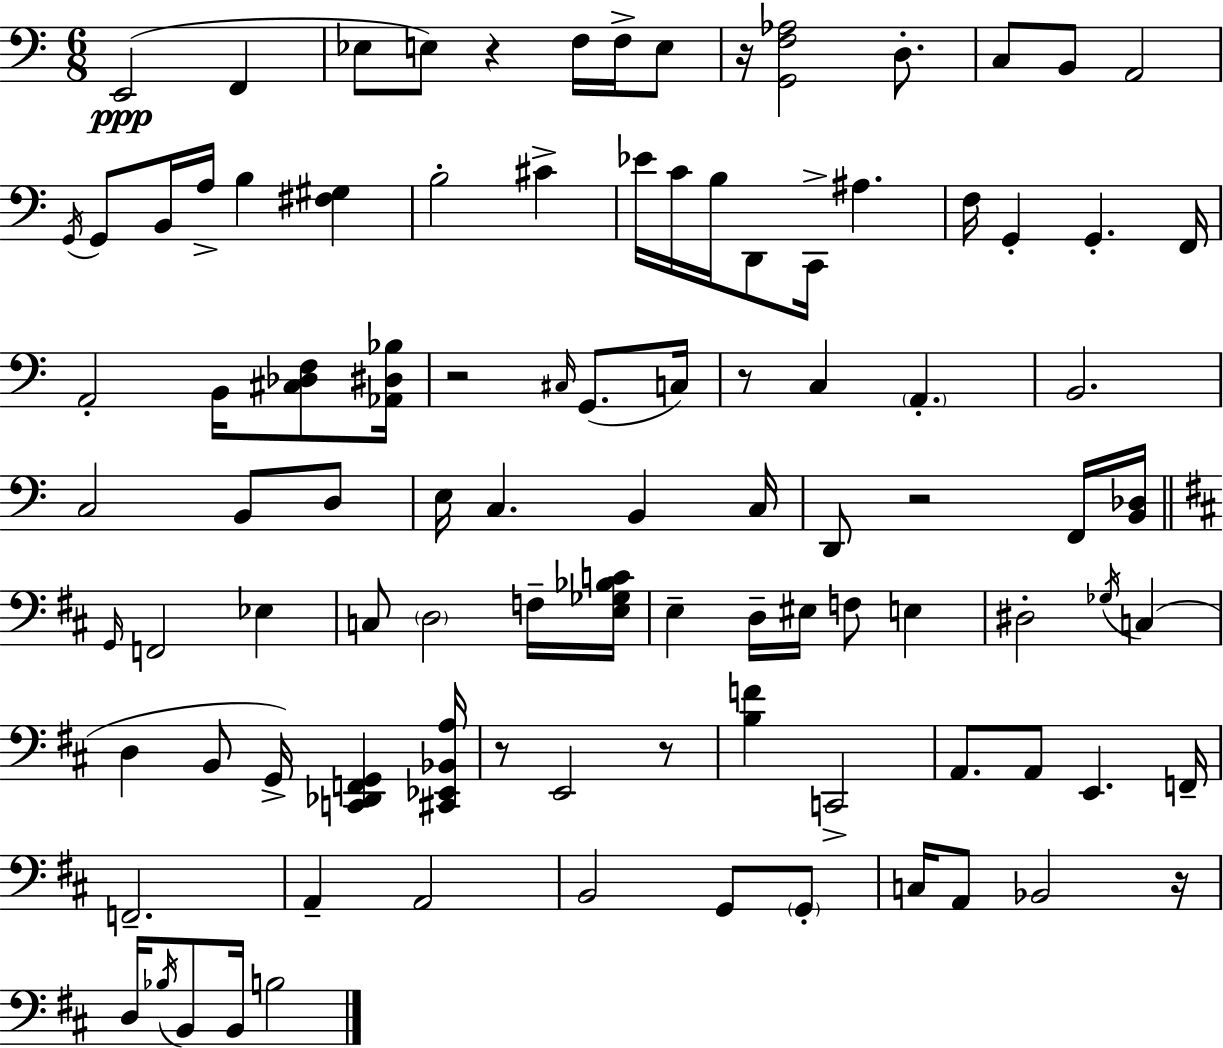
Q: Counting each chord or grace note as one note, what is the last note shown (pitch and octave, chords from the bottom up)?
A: B3